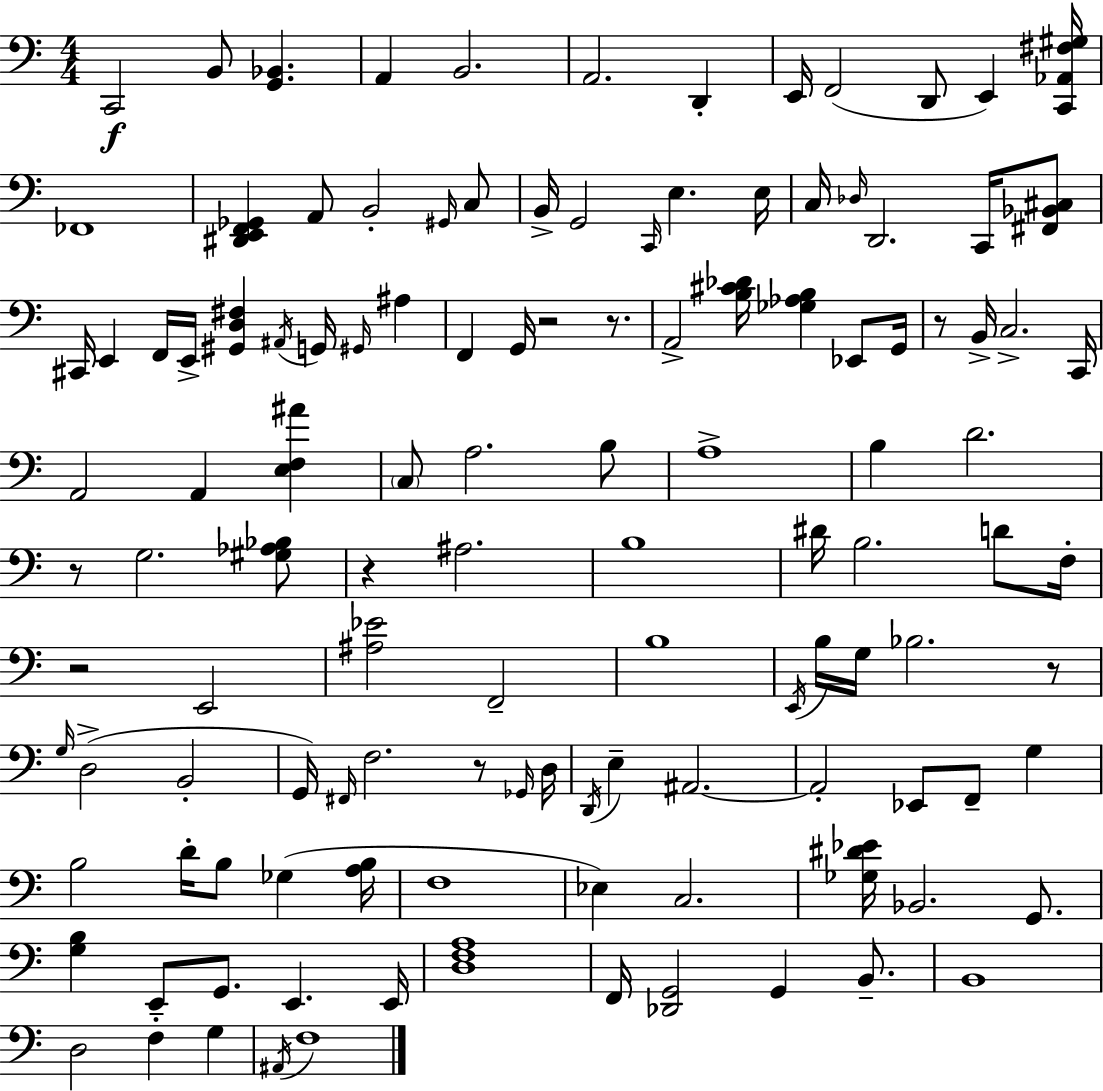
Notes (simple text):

C2/h B2/e [G2,Bb2]/q. A2/q B2/h. A2/h. D2/q E2/s F2/h D2/e E2/q [C2,Ab2,F#3,G#3]/s Fb2/w [D#2,E2,F2,Gb2]/q A2/e B2/h {G#2/s} C3/e B2/s G2/h {C2/s} E3/q. E3/s C3/s {Db3/s} D2/h. C2/s [F#2,Bb2,C#3]/e C#2/s E2/q F2/s E2/s [G#2,D3,F#3]/q {A#2/s} G2/s {G#2/s} A#3/q F2/q G2/s R/h R/e. A2/h [B3,C#4,Db4]/s [Gb3,Ab3,B3]/q Eb2/e G2/s R/e B2/s C3/h. C2/s A2/h A2/q [E3,F3,A#4]/q C3/e A3/h. B3/e A3/w B3/q D4/h. R/e G3/h. [G#3,Ab3,Bb3]/e R/q A#3/h. B3/w D#4/s B3/h. D4/e F3/s R/h E2/h [A#3,Eb4]/h F2/h B3/w {E2/s} B3/s G3/s Bb3/h. R/e {G3/s} D3/h B2/h G2/s {F#2/s} F3/h. R/e {Gb2/s} D3/s {D2/s} E3/q A#2/h. A#2/h Eb2/e F2/e G3/q B3/h D4/s B3/e Gb3/q [A3,B3]/s F3/w Eb3/q C3/h. [Gb3,D#4,Eb4]/s Bb2/h. G2/e. [G3,B3]/q E2/e G2/e. E2/q. E2/s [D3,F3,A3]/w F2/s [Db2,G2]/h G2/q B2/e. B2/w D3/h F3/q G3/q {A#2/s} F3/w